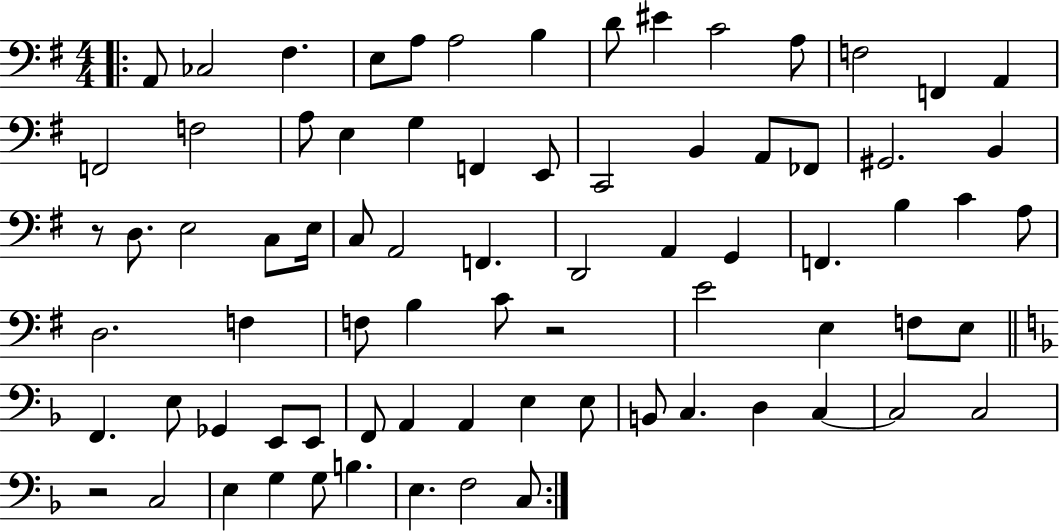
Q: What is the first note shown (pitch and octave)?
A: A2